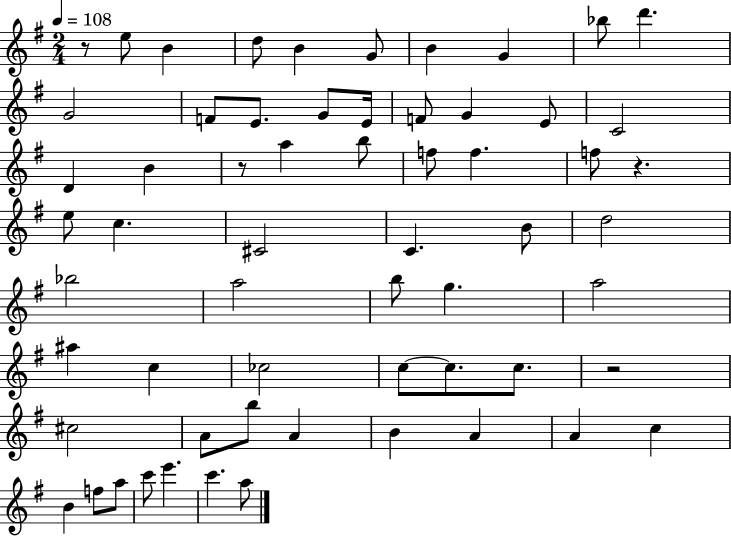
R/e E5/e B4/q D5/e B4/q G4/e B4/q G4/q Bb5/e D6/q. G4/h F4/e E4/e. G4/e E4/s F4/e G4/q E4/e C4/h D4/q B4/q R/e A5/q B5/e F5/e F5/q. F5/e R/q. E5/e C5/q. C#4/h C4/q. B4/e D5/h Bb5/h A5/h B5/e G5/q. A5/h A#5/q C5/q Cb5/h C5/e C5/e. C5/e. R/h C#5/h A4/e B5/e A4/q B4/q A4/q A4/q C5/q B4/q F5/e A5/e C6/e E6/q. C6/q. A5/e